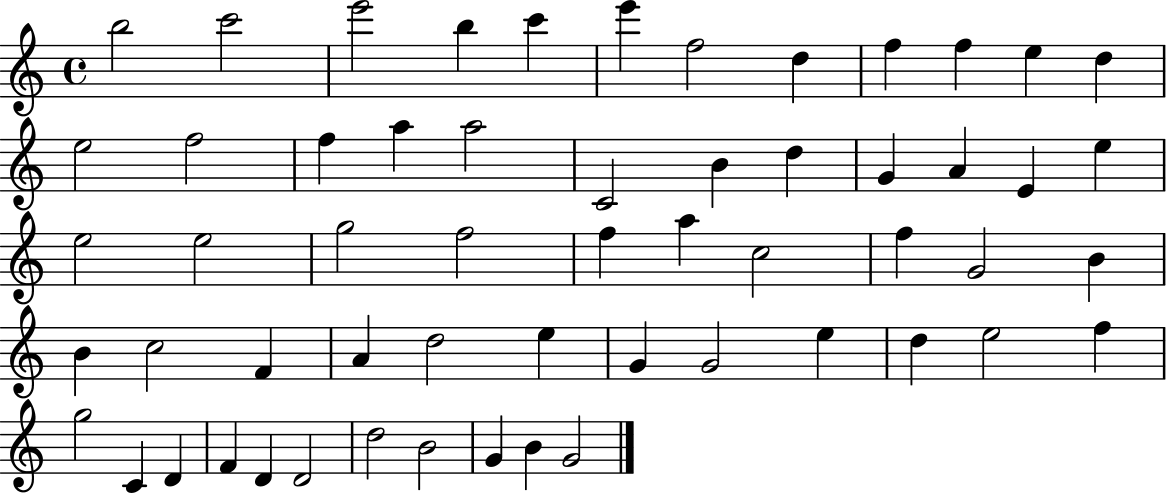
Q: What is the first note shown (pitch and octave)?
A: B5